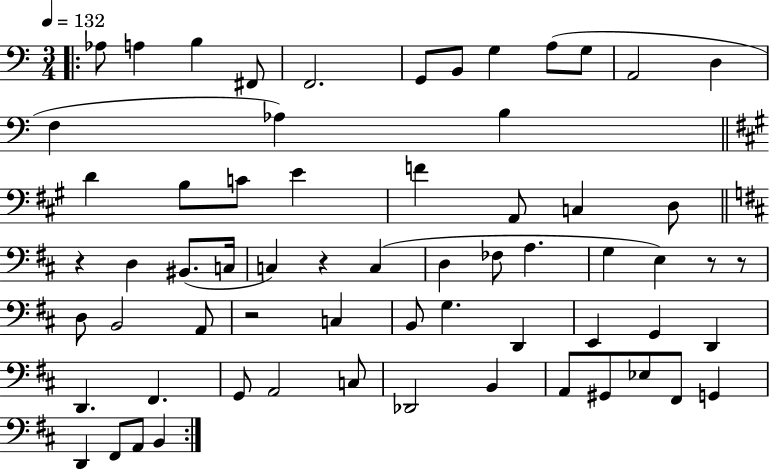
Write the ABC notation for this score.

X:1
T:
M:3/4
L:1/8
Q:1/4=132
K:C clef=bass
|: _A, =A,2 B,2 ^F,, | F,,6 | G,, B,, G,2 (A, G, | A,,4 D,2 |
F,2 _A,2) B,2 ||
K:A clef=bass
D2 B, =C E2 | =F2 A,, =C,2 D, ||
K:D clef=bass
z2 D,2 (^B,,3/2 =C,/2 | =C,2) z2 (=C,2 | D,2 _F, A,3 | G,2 E,2) z z |
D, B,,4 A,, | z4 =C,2 | B,, G,3 D,,2 | E,,2 G,,2 D,,2 |
D,,3 F,,3 | G,, A,,4 =C, | _D,,4 B,,2 | A,, ^G,, _E, F,, =G,,2 |
D,,2 F,, A,, B,,2 :|